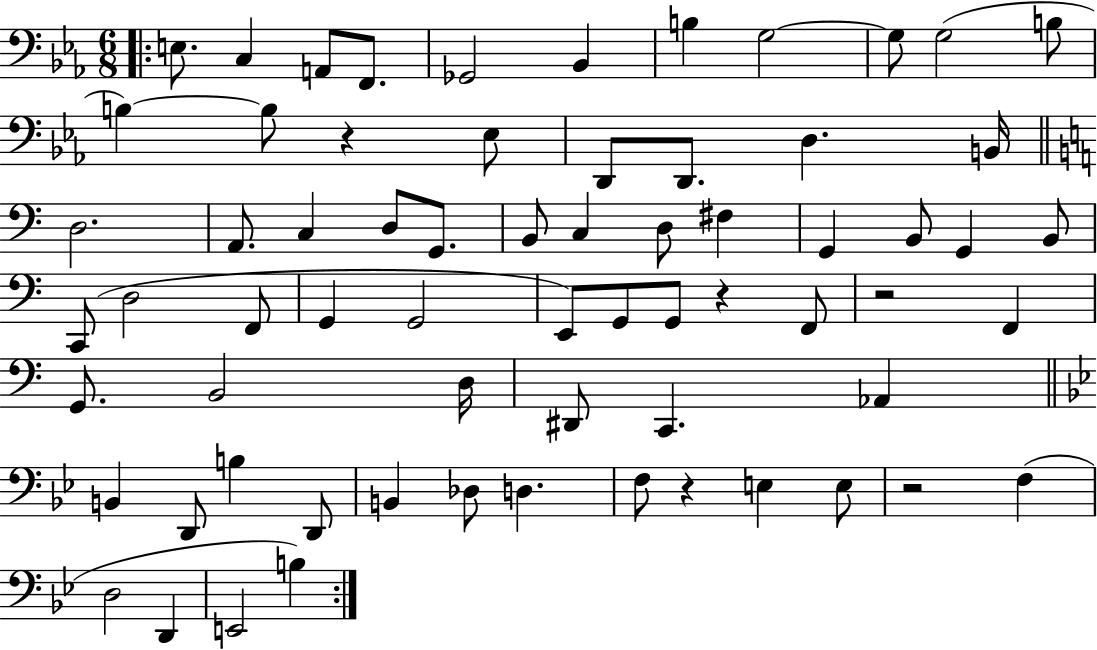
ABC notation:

X:1
T:
M:6/8
L:1/8
K:Eb clef=bass
|: =E,3/2 C,2 =A,, F,,3/2 | _G,,4 B,,2 | =B,2 G,4- | G, (G,4 =B, |
=B,2-) =B, z2 E, | D,, D,,3/2 D,3 =B,,/2 ||
K:C clef=bass
D,6 | A,,3/2 C,2 D, G,,3/2 | B,, C,2 D, ^F,2 | G,,2 B,, G,,2 B,, |
(C,, D,4 F,, | G,,2 G,,4 | E,,) G,, G,, z2 F,, | z4 F,,2 |
G,,3/2 B,,4 D,/2 | ^D,, C,,3 _A,,2 ||
K:Bb clef=bass
=B,,2 D,, =B,2 D,, | =B,,2 _D, =D,3 | F, z2 =E,2 =E, | z4 (F,2 |
D,4 D,,2 | =E,,4 =B,2) :|